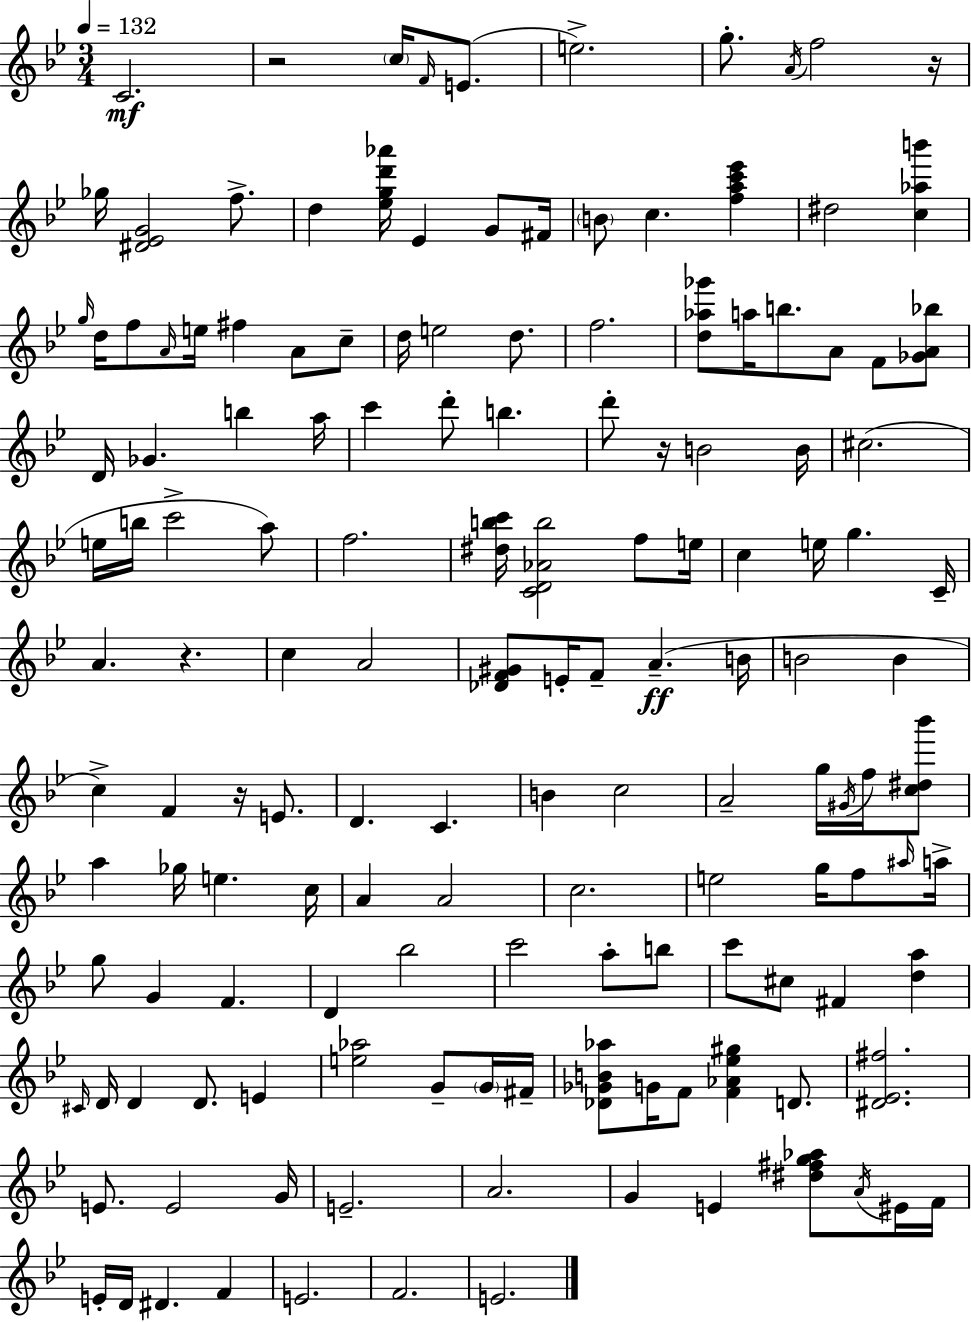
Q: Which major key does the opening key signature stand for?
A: Bb major